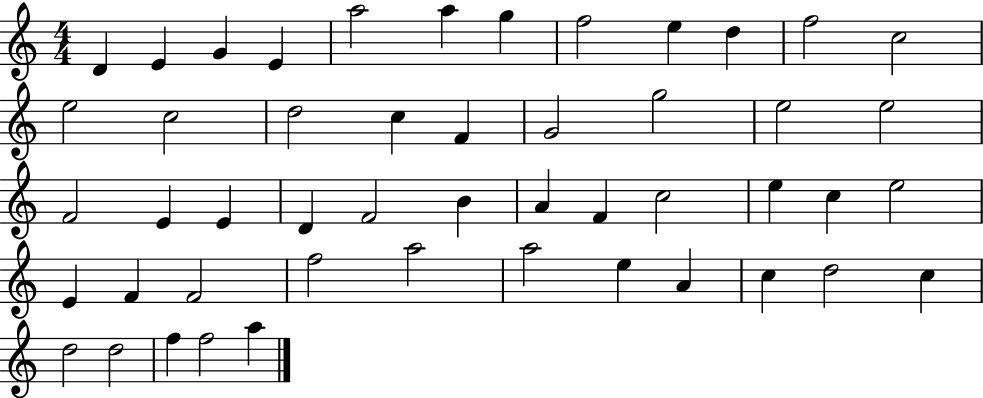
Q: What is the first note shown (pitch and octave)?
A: D4